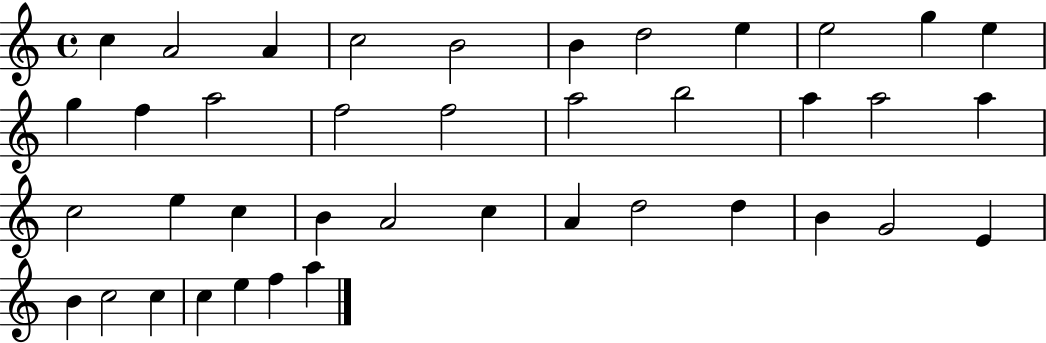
X:1
T:
M:C
L:1/8
K:C
c2 A4 A2 | c4 B4 | B2 d4 e2 | e4 g2 e2 |
g2 f2 a4 | f4 f4 | a4 b4 | a2 a4 a2 |
c4 e2 c2 | B2 A4 c2 | A2 d4 d2 | B2 G4 E2 |
B2 c4 c2 | c2 e2 f2 a2 |]